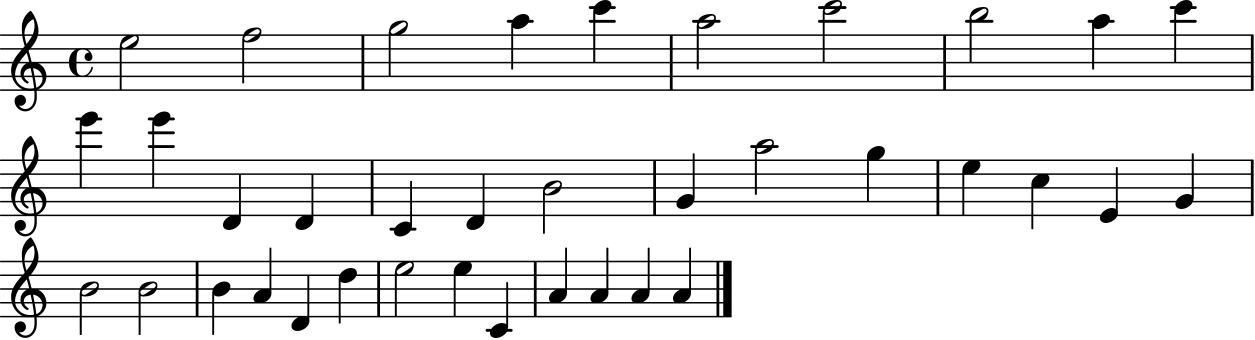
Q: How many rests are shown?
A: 0